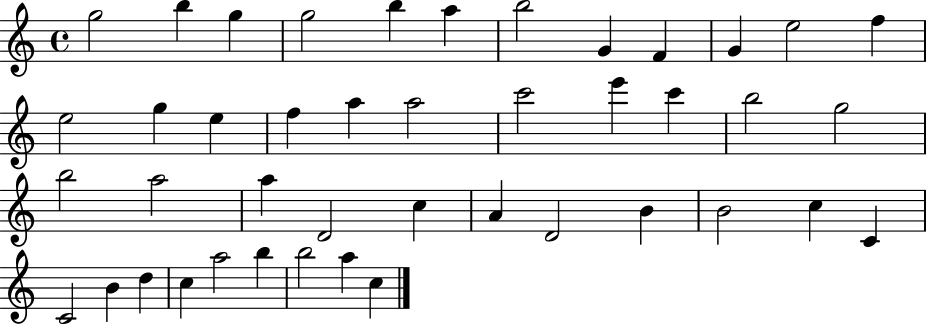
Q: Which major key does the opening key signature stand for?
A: C major